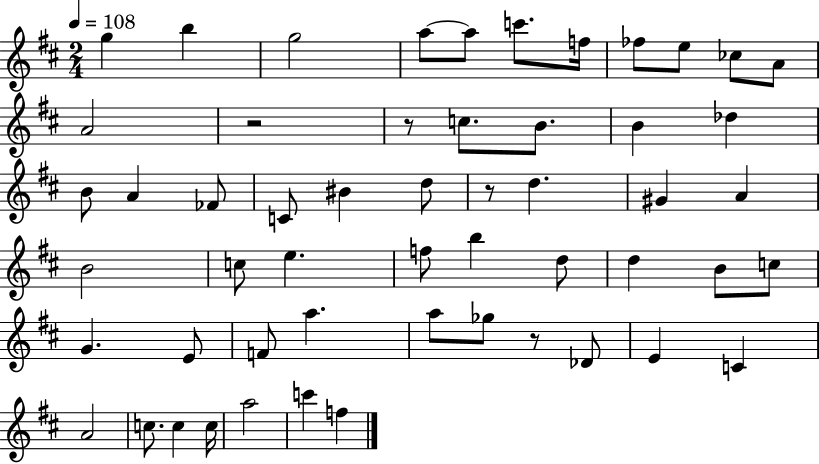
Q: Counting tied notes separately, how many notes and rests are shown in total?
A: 54